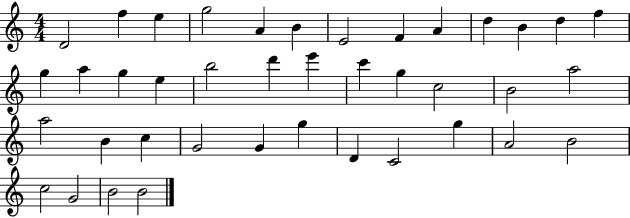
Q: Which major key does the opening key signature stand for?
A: C major